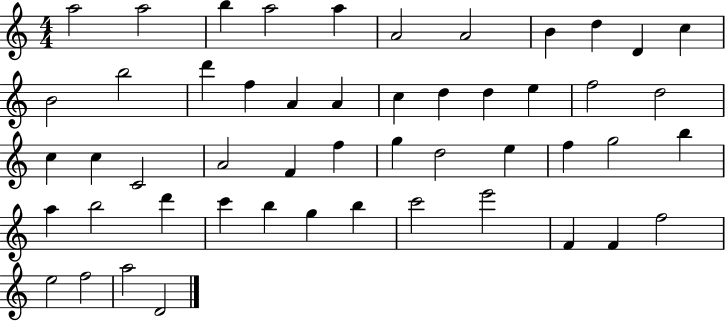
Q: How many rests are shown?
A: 0